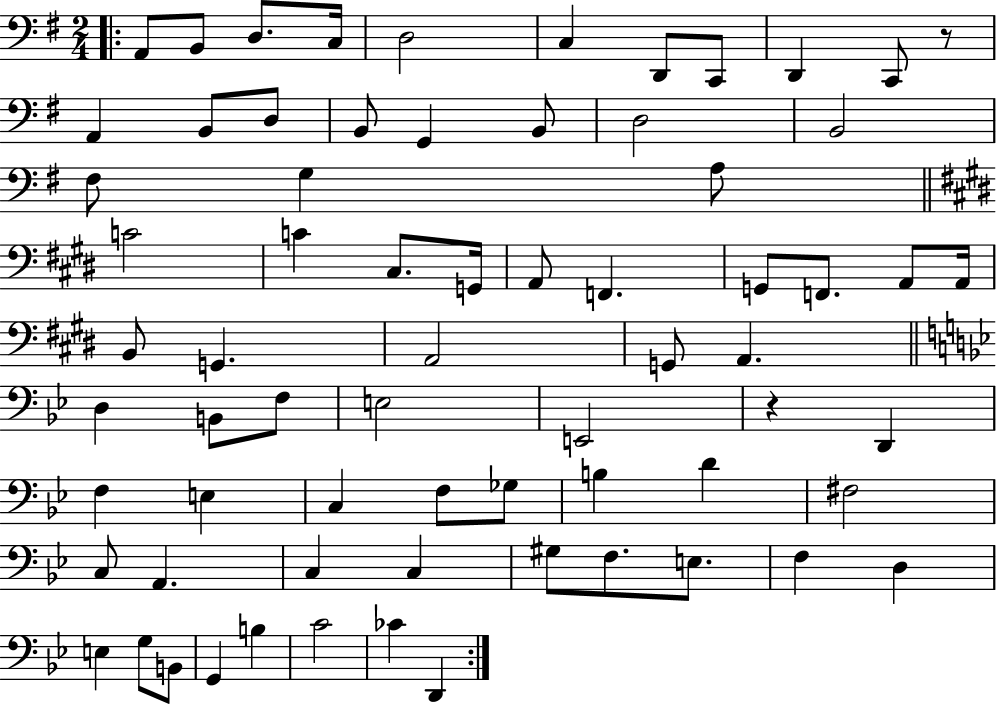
{
  \clef bass
  \numericTimeSignature
  \time 2/4
  \key g \major
  \repeat volta 2 { \bar ".|:" a,8 b,8 d8. c16 | d2 | c4 d,8 c,8 | d,4 c,8 r8 | \break a,4 b,8 d8 | b,8 g,4 b,8 | d2 | b,2 | \break fis8 g4 a8 | \bar "||" \break \key e \major c'2 | c'4 cis8. g,16 | a,8 f,4. | g,8 f,8. a,8 a,16 | \break b,8 g,4. | a,2 | g,8 a,4. | \bar "||" \break \key bes \major d4 b,8 f8 | e2 | e,2 | r4 d,4 | \break f4 e4 | c4 f8 ges8 | b4 d'4 | fis2 | \break c8 a,4. | c4 c4 | gis8 f8. e8. | f4 d4 | \break e4 g8 b,8 | g,4 b4 | c'2 | ces'4 d,4 | \break }
}